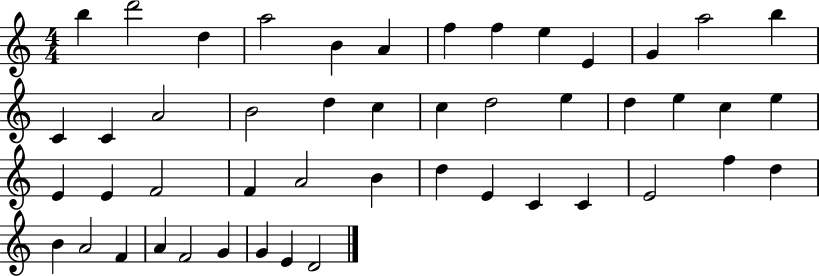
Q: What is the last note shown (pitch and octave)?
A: D4